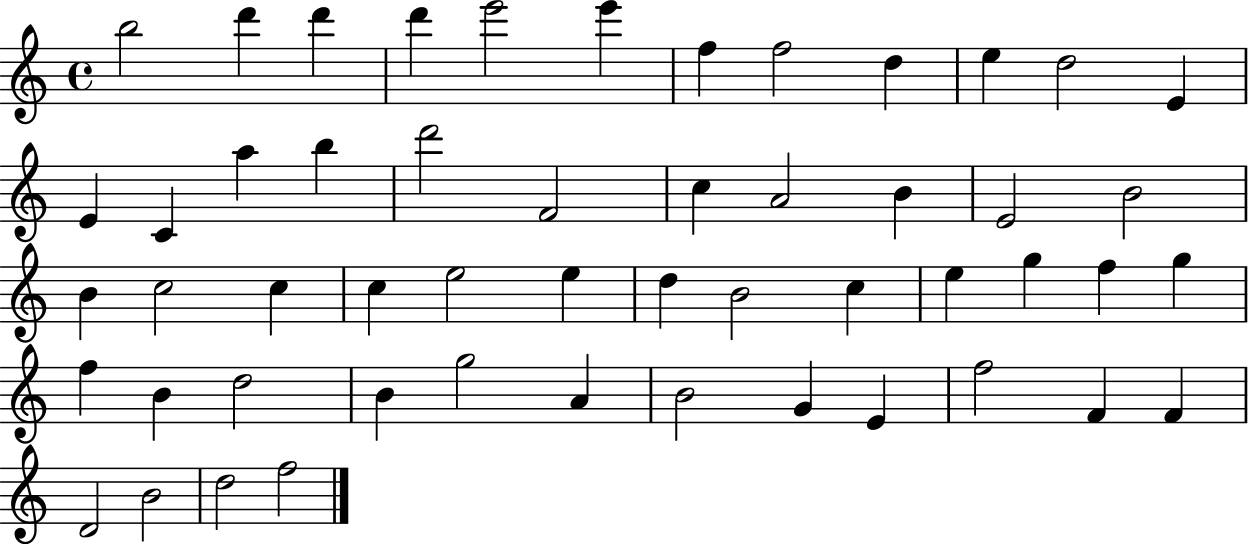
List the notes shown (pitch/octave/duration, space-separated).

B5/h D6/q D6/q D6/q E6/h E6/q F5/q F5/h D5/q E5/q D5/h E4/q E4/q C4/q A5/q B5/q D6/h F4/h C5/q A4/h B4/q E4/h B4/h B4/q C5/h C5/q C5/q E5/h E5/q D5/q B4/h C5/q E5/q G5/q F5/q G5/q F5/q B4/q D5/h B4/q G5/h A4/q B4/h G4/q E4/q F5/h F4/q F4/q D4/h B4/h D5/h F5/h